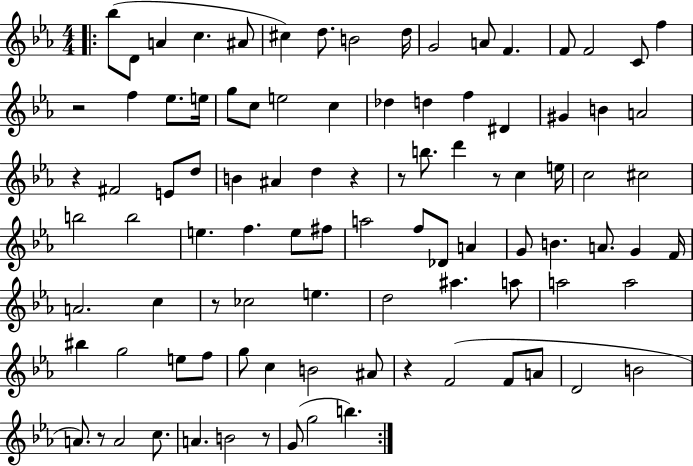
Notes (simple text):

Bb5/e D4/e A4/q C5/q. A#4/e C#5/q D5/e. B4/h D5/s G4/h A4/e F4/q. F4/e F4/h C4/e F5/q R/h F5/q Eb5/e. E5/s G5/e C5/e E5/h C5/q Db5/q D5/q F5/q D#4/q G#4/q B4/q A4/h R/q F#4/h E4/e D5/e B4/q A#4/q D5/q R/q R/e B5/e. D6/q R/e C5/q E5/s C5/h C#5/h B5/h B5/h E5/q. F5/q. E5/e F#5/e A5/h F5/e Db4/e A4/q G4/e B4/q. A4/e. G4/q F4/s A4/h. C5/q R/e Cb5/h E5/q. D5/h A#5/q. A5/e A5/h A5/h B#5/q G5/h E5/e F5/e G5/e C5/q B4/h A#4/e R/q F4/h F4/e A4/e D4/h B4/h A4/e. R/e A4/h C5/e. A4/q. B4/h R/e G4/e G5/h B5/q.